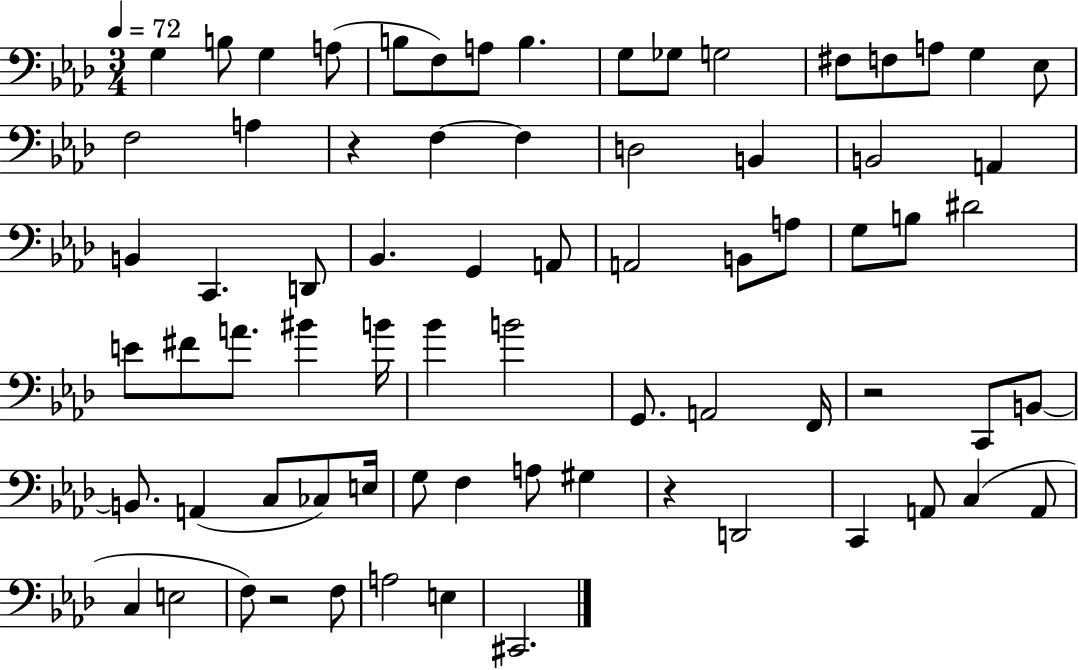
{
  \clef bass
  \numericTimeSignature
  \time 3/4
  \key aes \major
  \tempo 4 = 72
  g4 b8 g4 a8( | b8 f8) a8 b4. | g8 ges8 g2 | fis8 f8 a8 g4 ees8 | \break f2 a4 | r4 f4~ f4 | d2 b,4 | b,2 a,4 | \break b,4 c,4. d,8 | bes,4. g,4 a,8 | a,2 b,8 a8 | g8 b8 dis'2 | \break e'8 fis'8 a'8. bis'4 b'16 | bes'4 b'2 | g,8. a,2 f,16 | r2 c,8 b,8~ | \break b,8. a,4( c8 ces8) e16 | g8 f4 a8 gis4 | r4 d,2 | c,4 a,8 c4( a,8 | \break c4 e2 | f8) r2 f8 | a2 e4 | cis,2. | \break \bar "|."
}